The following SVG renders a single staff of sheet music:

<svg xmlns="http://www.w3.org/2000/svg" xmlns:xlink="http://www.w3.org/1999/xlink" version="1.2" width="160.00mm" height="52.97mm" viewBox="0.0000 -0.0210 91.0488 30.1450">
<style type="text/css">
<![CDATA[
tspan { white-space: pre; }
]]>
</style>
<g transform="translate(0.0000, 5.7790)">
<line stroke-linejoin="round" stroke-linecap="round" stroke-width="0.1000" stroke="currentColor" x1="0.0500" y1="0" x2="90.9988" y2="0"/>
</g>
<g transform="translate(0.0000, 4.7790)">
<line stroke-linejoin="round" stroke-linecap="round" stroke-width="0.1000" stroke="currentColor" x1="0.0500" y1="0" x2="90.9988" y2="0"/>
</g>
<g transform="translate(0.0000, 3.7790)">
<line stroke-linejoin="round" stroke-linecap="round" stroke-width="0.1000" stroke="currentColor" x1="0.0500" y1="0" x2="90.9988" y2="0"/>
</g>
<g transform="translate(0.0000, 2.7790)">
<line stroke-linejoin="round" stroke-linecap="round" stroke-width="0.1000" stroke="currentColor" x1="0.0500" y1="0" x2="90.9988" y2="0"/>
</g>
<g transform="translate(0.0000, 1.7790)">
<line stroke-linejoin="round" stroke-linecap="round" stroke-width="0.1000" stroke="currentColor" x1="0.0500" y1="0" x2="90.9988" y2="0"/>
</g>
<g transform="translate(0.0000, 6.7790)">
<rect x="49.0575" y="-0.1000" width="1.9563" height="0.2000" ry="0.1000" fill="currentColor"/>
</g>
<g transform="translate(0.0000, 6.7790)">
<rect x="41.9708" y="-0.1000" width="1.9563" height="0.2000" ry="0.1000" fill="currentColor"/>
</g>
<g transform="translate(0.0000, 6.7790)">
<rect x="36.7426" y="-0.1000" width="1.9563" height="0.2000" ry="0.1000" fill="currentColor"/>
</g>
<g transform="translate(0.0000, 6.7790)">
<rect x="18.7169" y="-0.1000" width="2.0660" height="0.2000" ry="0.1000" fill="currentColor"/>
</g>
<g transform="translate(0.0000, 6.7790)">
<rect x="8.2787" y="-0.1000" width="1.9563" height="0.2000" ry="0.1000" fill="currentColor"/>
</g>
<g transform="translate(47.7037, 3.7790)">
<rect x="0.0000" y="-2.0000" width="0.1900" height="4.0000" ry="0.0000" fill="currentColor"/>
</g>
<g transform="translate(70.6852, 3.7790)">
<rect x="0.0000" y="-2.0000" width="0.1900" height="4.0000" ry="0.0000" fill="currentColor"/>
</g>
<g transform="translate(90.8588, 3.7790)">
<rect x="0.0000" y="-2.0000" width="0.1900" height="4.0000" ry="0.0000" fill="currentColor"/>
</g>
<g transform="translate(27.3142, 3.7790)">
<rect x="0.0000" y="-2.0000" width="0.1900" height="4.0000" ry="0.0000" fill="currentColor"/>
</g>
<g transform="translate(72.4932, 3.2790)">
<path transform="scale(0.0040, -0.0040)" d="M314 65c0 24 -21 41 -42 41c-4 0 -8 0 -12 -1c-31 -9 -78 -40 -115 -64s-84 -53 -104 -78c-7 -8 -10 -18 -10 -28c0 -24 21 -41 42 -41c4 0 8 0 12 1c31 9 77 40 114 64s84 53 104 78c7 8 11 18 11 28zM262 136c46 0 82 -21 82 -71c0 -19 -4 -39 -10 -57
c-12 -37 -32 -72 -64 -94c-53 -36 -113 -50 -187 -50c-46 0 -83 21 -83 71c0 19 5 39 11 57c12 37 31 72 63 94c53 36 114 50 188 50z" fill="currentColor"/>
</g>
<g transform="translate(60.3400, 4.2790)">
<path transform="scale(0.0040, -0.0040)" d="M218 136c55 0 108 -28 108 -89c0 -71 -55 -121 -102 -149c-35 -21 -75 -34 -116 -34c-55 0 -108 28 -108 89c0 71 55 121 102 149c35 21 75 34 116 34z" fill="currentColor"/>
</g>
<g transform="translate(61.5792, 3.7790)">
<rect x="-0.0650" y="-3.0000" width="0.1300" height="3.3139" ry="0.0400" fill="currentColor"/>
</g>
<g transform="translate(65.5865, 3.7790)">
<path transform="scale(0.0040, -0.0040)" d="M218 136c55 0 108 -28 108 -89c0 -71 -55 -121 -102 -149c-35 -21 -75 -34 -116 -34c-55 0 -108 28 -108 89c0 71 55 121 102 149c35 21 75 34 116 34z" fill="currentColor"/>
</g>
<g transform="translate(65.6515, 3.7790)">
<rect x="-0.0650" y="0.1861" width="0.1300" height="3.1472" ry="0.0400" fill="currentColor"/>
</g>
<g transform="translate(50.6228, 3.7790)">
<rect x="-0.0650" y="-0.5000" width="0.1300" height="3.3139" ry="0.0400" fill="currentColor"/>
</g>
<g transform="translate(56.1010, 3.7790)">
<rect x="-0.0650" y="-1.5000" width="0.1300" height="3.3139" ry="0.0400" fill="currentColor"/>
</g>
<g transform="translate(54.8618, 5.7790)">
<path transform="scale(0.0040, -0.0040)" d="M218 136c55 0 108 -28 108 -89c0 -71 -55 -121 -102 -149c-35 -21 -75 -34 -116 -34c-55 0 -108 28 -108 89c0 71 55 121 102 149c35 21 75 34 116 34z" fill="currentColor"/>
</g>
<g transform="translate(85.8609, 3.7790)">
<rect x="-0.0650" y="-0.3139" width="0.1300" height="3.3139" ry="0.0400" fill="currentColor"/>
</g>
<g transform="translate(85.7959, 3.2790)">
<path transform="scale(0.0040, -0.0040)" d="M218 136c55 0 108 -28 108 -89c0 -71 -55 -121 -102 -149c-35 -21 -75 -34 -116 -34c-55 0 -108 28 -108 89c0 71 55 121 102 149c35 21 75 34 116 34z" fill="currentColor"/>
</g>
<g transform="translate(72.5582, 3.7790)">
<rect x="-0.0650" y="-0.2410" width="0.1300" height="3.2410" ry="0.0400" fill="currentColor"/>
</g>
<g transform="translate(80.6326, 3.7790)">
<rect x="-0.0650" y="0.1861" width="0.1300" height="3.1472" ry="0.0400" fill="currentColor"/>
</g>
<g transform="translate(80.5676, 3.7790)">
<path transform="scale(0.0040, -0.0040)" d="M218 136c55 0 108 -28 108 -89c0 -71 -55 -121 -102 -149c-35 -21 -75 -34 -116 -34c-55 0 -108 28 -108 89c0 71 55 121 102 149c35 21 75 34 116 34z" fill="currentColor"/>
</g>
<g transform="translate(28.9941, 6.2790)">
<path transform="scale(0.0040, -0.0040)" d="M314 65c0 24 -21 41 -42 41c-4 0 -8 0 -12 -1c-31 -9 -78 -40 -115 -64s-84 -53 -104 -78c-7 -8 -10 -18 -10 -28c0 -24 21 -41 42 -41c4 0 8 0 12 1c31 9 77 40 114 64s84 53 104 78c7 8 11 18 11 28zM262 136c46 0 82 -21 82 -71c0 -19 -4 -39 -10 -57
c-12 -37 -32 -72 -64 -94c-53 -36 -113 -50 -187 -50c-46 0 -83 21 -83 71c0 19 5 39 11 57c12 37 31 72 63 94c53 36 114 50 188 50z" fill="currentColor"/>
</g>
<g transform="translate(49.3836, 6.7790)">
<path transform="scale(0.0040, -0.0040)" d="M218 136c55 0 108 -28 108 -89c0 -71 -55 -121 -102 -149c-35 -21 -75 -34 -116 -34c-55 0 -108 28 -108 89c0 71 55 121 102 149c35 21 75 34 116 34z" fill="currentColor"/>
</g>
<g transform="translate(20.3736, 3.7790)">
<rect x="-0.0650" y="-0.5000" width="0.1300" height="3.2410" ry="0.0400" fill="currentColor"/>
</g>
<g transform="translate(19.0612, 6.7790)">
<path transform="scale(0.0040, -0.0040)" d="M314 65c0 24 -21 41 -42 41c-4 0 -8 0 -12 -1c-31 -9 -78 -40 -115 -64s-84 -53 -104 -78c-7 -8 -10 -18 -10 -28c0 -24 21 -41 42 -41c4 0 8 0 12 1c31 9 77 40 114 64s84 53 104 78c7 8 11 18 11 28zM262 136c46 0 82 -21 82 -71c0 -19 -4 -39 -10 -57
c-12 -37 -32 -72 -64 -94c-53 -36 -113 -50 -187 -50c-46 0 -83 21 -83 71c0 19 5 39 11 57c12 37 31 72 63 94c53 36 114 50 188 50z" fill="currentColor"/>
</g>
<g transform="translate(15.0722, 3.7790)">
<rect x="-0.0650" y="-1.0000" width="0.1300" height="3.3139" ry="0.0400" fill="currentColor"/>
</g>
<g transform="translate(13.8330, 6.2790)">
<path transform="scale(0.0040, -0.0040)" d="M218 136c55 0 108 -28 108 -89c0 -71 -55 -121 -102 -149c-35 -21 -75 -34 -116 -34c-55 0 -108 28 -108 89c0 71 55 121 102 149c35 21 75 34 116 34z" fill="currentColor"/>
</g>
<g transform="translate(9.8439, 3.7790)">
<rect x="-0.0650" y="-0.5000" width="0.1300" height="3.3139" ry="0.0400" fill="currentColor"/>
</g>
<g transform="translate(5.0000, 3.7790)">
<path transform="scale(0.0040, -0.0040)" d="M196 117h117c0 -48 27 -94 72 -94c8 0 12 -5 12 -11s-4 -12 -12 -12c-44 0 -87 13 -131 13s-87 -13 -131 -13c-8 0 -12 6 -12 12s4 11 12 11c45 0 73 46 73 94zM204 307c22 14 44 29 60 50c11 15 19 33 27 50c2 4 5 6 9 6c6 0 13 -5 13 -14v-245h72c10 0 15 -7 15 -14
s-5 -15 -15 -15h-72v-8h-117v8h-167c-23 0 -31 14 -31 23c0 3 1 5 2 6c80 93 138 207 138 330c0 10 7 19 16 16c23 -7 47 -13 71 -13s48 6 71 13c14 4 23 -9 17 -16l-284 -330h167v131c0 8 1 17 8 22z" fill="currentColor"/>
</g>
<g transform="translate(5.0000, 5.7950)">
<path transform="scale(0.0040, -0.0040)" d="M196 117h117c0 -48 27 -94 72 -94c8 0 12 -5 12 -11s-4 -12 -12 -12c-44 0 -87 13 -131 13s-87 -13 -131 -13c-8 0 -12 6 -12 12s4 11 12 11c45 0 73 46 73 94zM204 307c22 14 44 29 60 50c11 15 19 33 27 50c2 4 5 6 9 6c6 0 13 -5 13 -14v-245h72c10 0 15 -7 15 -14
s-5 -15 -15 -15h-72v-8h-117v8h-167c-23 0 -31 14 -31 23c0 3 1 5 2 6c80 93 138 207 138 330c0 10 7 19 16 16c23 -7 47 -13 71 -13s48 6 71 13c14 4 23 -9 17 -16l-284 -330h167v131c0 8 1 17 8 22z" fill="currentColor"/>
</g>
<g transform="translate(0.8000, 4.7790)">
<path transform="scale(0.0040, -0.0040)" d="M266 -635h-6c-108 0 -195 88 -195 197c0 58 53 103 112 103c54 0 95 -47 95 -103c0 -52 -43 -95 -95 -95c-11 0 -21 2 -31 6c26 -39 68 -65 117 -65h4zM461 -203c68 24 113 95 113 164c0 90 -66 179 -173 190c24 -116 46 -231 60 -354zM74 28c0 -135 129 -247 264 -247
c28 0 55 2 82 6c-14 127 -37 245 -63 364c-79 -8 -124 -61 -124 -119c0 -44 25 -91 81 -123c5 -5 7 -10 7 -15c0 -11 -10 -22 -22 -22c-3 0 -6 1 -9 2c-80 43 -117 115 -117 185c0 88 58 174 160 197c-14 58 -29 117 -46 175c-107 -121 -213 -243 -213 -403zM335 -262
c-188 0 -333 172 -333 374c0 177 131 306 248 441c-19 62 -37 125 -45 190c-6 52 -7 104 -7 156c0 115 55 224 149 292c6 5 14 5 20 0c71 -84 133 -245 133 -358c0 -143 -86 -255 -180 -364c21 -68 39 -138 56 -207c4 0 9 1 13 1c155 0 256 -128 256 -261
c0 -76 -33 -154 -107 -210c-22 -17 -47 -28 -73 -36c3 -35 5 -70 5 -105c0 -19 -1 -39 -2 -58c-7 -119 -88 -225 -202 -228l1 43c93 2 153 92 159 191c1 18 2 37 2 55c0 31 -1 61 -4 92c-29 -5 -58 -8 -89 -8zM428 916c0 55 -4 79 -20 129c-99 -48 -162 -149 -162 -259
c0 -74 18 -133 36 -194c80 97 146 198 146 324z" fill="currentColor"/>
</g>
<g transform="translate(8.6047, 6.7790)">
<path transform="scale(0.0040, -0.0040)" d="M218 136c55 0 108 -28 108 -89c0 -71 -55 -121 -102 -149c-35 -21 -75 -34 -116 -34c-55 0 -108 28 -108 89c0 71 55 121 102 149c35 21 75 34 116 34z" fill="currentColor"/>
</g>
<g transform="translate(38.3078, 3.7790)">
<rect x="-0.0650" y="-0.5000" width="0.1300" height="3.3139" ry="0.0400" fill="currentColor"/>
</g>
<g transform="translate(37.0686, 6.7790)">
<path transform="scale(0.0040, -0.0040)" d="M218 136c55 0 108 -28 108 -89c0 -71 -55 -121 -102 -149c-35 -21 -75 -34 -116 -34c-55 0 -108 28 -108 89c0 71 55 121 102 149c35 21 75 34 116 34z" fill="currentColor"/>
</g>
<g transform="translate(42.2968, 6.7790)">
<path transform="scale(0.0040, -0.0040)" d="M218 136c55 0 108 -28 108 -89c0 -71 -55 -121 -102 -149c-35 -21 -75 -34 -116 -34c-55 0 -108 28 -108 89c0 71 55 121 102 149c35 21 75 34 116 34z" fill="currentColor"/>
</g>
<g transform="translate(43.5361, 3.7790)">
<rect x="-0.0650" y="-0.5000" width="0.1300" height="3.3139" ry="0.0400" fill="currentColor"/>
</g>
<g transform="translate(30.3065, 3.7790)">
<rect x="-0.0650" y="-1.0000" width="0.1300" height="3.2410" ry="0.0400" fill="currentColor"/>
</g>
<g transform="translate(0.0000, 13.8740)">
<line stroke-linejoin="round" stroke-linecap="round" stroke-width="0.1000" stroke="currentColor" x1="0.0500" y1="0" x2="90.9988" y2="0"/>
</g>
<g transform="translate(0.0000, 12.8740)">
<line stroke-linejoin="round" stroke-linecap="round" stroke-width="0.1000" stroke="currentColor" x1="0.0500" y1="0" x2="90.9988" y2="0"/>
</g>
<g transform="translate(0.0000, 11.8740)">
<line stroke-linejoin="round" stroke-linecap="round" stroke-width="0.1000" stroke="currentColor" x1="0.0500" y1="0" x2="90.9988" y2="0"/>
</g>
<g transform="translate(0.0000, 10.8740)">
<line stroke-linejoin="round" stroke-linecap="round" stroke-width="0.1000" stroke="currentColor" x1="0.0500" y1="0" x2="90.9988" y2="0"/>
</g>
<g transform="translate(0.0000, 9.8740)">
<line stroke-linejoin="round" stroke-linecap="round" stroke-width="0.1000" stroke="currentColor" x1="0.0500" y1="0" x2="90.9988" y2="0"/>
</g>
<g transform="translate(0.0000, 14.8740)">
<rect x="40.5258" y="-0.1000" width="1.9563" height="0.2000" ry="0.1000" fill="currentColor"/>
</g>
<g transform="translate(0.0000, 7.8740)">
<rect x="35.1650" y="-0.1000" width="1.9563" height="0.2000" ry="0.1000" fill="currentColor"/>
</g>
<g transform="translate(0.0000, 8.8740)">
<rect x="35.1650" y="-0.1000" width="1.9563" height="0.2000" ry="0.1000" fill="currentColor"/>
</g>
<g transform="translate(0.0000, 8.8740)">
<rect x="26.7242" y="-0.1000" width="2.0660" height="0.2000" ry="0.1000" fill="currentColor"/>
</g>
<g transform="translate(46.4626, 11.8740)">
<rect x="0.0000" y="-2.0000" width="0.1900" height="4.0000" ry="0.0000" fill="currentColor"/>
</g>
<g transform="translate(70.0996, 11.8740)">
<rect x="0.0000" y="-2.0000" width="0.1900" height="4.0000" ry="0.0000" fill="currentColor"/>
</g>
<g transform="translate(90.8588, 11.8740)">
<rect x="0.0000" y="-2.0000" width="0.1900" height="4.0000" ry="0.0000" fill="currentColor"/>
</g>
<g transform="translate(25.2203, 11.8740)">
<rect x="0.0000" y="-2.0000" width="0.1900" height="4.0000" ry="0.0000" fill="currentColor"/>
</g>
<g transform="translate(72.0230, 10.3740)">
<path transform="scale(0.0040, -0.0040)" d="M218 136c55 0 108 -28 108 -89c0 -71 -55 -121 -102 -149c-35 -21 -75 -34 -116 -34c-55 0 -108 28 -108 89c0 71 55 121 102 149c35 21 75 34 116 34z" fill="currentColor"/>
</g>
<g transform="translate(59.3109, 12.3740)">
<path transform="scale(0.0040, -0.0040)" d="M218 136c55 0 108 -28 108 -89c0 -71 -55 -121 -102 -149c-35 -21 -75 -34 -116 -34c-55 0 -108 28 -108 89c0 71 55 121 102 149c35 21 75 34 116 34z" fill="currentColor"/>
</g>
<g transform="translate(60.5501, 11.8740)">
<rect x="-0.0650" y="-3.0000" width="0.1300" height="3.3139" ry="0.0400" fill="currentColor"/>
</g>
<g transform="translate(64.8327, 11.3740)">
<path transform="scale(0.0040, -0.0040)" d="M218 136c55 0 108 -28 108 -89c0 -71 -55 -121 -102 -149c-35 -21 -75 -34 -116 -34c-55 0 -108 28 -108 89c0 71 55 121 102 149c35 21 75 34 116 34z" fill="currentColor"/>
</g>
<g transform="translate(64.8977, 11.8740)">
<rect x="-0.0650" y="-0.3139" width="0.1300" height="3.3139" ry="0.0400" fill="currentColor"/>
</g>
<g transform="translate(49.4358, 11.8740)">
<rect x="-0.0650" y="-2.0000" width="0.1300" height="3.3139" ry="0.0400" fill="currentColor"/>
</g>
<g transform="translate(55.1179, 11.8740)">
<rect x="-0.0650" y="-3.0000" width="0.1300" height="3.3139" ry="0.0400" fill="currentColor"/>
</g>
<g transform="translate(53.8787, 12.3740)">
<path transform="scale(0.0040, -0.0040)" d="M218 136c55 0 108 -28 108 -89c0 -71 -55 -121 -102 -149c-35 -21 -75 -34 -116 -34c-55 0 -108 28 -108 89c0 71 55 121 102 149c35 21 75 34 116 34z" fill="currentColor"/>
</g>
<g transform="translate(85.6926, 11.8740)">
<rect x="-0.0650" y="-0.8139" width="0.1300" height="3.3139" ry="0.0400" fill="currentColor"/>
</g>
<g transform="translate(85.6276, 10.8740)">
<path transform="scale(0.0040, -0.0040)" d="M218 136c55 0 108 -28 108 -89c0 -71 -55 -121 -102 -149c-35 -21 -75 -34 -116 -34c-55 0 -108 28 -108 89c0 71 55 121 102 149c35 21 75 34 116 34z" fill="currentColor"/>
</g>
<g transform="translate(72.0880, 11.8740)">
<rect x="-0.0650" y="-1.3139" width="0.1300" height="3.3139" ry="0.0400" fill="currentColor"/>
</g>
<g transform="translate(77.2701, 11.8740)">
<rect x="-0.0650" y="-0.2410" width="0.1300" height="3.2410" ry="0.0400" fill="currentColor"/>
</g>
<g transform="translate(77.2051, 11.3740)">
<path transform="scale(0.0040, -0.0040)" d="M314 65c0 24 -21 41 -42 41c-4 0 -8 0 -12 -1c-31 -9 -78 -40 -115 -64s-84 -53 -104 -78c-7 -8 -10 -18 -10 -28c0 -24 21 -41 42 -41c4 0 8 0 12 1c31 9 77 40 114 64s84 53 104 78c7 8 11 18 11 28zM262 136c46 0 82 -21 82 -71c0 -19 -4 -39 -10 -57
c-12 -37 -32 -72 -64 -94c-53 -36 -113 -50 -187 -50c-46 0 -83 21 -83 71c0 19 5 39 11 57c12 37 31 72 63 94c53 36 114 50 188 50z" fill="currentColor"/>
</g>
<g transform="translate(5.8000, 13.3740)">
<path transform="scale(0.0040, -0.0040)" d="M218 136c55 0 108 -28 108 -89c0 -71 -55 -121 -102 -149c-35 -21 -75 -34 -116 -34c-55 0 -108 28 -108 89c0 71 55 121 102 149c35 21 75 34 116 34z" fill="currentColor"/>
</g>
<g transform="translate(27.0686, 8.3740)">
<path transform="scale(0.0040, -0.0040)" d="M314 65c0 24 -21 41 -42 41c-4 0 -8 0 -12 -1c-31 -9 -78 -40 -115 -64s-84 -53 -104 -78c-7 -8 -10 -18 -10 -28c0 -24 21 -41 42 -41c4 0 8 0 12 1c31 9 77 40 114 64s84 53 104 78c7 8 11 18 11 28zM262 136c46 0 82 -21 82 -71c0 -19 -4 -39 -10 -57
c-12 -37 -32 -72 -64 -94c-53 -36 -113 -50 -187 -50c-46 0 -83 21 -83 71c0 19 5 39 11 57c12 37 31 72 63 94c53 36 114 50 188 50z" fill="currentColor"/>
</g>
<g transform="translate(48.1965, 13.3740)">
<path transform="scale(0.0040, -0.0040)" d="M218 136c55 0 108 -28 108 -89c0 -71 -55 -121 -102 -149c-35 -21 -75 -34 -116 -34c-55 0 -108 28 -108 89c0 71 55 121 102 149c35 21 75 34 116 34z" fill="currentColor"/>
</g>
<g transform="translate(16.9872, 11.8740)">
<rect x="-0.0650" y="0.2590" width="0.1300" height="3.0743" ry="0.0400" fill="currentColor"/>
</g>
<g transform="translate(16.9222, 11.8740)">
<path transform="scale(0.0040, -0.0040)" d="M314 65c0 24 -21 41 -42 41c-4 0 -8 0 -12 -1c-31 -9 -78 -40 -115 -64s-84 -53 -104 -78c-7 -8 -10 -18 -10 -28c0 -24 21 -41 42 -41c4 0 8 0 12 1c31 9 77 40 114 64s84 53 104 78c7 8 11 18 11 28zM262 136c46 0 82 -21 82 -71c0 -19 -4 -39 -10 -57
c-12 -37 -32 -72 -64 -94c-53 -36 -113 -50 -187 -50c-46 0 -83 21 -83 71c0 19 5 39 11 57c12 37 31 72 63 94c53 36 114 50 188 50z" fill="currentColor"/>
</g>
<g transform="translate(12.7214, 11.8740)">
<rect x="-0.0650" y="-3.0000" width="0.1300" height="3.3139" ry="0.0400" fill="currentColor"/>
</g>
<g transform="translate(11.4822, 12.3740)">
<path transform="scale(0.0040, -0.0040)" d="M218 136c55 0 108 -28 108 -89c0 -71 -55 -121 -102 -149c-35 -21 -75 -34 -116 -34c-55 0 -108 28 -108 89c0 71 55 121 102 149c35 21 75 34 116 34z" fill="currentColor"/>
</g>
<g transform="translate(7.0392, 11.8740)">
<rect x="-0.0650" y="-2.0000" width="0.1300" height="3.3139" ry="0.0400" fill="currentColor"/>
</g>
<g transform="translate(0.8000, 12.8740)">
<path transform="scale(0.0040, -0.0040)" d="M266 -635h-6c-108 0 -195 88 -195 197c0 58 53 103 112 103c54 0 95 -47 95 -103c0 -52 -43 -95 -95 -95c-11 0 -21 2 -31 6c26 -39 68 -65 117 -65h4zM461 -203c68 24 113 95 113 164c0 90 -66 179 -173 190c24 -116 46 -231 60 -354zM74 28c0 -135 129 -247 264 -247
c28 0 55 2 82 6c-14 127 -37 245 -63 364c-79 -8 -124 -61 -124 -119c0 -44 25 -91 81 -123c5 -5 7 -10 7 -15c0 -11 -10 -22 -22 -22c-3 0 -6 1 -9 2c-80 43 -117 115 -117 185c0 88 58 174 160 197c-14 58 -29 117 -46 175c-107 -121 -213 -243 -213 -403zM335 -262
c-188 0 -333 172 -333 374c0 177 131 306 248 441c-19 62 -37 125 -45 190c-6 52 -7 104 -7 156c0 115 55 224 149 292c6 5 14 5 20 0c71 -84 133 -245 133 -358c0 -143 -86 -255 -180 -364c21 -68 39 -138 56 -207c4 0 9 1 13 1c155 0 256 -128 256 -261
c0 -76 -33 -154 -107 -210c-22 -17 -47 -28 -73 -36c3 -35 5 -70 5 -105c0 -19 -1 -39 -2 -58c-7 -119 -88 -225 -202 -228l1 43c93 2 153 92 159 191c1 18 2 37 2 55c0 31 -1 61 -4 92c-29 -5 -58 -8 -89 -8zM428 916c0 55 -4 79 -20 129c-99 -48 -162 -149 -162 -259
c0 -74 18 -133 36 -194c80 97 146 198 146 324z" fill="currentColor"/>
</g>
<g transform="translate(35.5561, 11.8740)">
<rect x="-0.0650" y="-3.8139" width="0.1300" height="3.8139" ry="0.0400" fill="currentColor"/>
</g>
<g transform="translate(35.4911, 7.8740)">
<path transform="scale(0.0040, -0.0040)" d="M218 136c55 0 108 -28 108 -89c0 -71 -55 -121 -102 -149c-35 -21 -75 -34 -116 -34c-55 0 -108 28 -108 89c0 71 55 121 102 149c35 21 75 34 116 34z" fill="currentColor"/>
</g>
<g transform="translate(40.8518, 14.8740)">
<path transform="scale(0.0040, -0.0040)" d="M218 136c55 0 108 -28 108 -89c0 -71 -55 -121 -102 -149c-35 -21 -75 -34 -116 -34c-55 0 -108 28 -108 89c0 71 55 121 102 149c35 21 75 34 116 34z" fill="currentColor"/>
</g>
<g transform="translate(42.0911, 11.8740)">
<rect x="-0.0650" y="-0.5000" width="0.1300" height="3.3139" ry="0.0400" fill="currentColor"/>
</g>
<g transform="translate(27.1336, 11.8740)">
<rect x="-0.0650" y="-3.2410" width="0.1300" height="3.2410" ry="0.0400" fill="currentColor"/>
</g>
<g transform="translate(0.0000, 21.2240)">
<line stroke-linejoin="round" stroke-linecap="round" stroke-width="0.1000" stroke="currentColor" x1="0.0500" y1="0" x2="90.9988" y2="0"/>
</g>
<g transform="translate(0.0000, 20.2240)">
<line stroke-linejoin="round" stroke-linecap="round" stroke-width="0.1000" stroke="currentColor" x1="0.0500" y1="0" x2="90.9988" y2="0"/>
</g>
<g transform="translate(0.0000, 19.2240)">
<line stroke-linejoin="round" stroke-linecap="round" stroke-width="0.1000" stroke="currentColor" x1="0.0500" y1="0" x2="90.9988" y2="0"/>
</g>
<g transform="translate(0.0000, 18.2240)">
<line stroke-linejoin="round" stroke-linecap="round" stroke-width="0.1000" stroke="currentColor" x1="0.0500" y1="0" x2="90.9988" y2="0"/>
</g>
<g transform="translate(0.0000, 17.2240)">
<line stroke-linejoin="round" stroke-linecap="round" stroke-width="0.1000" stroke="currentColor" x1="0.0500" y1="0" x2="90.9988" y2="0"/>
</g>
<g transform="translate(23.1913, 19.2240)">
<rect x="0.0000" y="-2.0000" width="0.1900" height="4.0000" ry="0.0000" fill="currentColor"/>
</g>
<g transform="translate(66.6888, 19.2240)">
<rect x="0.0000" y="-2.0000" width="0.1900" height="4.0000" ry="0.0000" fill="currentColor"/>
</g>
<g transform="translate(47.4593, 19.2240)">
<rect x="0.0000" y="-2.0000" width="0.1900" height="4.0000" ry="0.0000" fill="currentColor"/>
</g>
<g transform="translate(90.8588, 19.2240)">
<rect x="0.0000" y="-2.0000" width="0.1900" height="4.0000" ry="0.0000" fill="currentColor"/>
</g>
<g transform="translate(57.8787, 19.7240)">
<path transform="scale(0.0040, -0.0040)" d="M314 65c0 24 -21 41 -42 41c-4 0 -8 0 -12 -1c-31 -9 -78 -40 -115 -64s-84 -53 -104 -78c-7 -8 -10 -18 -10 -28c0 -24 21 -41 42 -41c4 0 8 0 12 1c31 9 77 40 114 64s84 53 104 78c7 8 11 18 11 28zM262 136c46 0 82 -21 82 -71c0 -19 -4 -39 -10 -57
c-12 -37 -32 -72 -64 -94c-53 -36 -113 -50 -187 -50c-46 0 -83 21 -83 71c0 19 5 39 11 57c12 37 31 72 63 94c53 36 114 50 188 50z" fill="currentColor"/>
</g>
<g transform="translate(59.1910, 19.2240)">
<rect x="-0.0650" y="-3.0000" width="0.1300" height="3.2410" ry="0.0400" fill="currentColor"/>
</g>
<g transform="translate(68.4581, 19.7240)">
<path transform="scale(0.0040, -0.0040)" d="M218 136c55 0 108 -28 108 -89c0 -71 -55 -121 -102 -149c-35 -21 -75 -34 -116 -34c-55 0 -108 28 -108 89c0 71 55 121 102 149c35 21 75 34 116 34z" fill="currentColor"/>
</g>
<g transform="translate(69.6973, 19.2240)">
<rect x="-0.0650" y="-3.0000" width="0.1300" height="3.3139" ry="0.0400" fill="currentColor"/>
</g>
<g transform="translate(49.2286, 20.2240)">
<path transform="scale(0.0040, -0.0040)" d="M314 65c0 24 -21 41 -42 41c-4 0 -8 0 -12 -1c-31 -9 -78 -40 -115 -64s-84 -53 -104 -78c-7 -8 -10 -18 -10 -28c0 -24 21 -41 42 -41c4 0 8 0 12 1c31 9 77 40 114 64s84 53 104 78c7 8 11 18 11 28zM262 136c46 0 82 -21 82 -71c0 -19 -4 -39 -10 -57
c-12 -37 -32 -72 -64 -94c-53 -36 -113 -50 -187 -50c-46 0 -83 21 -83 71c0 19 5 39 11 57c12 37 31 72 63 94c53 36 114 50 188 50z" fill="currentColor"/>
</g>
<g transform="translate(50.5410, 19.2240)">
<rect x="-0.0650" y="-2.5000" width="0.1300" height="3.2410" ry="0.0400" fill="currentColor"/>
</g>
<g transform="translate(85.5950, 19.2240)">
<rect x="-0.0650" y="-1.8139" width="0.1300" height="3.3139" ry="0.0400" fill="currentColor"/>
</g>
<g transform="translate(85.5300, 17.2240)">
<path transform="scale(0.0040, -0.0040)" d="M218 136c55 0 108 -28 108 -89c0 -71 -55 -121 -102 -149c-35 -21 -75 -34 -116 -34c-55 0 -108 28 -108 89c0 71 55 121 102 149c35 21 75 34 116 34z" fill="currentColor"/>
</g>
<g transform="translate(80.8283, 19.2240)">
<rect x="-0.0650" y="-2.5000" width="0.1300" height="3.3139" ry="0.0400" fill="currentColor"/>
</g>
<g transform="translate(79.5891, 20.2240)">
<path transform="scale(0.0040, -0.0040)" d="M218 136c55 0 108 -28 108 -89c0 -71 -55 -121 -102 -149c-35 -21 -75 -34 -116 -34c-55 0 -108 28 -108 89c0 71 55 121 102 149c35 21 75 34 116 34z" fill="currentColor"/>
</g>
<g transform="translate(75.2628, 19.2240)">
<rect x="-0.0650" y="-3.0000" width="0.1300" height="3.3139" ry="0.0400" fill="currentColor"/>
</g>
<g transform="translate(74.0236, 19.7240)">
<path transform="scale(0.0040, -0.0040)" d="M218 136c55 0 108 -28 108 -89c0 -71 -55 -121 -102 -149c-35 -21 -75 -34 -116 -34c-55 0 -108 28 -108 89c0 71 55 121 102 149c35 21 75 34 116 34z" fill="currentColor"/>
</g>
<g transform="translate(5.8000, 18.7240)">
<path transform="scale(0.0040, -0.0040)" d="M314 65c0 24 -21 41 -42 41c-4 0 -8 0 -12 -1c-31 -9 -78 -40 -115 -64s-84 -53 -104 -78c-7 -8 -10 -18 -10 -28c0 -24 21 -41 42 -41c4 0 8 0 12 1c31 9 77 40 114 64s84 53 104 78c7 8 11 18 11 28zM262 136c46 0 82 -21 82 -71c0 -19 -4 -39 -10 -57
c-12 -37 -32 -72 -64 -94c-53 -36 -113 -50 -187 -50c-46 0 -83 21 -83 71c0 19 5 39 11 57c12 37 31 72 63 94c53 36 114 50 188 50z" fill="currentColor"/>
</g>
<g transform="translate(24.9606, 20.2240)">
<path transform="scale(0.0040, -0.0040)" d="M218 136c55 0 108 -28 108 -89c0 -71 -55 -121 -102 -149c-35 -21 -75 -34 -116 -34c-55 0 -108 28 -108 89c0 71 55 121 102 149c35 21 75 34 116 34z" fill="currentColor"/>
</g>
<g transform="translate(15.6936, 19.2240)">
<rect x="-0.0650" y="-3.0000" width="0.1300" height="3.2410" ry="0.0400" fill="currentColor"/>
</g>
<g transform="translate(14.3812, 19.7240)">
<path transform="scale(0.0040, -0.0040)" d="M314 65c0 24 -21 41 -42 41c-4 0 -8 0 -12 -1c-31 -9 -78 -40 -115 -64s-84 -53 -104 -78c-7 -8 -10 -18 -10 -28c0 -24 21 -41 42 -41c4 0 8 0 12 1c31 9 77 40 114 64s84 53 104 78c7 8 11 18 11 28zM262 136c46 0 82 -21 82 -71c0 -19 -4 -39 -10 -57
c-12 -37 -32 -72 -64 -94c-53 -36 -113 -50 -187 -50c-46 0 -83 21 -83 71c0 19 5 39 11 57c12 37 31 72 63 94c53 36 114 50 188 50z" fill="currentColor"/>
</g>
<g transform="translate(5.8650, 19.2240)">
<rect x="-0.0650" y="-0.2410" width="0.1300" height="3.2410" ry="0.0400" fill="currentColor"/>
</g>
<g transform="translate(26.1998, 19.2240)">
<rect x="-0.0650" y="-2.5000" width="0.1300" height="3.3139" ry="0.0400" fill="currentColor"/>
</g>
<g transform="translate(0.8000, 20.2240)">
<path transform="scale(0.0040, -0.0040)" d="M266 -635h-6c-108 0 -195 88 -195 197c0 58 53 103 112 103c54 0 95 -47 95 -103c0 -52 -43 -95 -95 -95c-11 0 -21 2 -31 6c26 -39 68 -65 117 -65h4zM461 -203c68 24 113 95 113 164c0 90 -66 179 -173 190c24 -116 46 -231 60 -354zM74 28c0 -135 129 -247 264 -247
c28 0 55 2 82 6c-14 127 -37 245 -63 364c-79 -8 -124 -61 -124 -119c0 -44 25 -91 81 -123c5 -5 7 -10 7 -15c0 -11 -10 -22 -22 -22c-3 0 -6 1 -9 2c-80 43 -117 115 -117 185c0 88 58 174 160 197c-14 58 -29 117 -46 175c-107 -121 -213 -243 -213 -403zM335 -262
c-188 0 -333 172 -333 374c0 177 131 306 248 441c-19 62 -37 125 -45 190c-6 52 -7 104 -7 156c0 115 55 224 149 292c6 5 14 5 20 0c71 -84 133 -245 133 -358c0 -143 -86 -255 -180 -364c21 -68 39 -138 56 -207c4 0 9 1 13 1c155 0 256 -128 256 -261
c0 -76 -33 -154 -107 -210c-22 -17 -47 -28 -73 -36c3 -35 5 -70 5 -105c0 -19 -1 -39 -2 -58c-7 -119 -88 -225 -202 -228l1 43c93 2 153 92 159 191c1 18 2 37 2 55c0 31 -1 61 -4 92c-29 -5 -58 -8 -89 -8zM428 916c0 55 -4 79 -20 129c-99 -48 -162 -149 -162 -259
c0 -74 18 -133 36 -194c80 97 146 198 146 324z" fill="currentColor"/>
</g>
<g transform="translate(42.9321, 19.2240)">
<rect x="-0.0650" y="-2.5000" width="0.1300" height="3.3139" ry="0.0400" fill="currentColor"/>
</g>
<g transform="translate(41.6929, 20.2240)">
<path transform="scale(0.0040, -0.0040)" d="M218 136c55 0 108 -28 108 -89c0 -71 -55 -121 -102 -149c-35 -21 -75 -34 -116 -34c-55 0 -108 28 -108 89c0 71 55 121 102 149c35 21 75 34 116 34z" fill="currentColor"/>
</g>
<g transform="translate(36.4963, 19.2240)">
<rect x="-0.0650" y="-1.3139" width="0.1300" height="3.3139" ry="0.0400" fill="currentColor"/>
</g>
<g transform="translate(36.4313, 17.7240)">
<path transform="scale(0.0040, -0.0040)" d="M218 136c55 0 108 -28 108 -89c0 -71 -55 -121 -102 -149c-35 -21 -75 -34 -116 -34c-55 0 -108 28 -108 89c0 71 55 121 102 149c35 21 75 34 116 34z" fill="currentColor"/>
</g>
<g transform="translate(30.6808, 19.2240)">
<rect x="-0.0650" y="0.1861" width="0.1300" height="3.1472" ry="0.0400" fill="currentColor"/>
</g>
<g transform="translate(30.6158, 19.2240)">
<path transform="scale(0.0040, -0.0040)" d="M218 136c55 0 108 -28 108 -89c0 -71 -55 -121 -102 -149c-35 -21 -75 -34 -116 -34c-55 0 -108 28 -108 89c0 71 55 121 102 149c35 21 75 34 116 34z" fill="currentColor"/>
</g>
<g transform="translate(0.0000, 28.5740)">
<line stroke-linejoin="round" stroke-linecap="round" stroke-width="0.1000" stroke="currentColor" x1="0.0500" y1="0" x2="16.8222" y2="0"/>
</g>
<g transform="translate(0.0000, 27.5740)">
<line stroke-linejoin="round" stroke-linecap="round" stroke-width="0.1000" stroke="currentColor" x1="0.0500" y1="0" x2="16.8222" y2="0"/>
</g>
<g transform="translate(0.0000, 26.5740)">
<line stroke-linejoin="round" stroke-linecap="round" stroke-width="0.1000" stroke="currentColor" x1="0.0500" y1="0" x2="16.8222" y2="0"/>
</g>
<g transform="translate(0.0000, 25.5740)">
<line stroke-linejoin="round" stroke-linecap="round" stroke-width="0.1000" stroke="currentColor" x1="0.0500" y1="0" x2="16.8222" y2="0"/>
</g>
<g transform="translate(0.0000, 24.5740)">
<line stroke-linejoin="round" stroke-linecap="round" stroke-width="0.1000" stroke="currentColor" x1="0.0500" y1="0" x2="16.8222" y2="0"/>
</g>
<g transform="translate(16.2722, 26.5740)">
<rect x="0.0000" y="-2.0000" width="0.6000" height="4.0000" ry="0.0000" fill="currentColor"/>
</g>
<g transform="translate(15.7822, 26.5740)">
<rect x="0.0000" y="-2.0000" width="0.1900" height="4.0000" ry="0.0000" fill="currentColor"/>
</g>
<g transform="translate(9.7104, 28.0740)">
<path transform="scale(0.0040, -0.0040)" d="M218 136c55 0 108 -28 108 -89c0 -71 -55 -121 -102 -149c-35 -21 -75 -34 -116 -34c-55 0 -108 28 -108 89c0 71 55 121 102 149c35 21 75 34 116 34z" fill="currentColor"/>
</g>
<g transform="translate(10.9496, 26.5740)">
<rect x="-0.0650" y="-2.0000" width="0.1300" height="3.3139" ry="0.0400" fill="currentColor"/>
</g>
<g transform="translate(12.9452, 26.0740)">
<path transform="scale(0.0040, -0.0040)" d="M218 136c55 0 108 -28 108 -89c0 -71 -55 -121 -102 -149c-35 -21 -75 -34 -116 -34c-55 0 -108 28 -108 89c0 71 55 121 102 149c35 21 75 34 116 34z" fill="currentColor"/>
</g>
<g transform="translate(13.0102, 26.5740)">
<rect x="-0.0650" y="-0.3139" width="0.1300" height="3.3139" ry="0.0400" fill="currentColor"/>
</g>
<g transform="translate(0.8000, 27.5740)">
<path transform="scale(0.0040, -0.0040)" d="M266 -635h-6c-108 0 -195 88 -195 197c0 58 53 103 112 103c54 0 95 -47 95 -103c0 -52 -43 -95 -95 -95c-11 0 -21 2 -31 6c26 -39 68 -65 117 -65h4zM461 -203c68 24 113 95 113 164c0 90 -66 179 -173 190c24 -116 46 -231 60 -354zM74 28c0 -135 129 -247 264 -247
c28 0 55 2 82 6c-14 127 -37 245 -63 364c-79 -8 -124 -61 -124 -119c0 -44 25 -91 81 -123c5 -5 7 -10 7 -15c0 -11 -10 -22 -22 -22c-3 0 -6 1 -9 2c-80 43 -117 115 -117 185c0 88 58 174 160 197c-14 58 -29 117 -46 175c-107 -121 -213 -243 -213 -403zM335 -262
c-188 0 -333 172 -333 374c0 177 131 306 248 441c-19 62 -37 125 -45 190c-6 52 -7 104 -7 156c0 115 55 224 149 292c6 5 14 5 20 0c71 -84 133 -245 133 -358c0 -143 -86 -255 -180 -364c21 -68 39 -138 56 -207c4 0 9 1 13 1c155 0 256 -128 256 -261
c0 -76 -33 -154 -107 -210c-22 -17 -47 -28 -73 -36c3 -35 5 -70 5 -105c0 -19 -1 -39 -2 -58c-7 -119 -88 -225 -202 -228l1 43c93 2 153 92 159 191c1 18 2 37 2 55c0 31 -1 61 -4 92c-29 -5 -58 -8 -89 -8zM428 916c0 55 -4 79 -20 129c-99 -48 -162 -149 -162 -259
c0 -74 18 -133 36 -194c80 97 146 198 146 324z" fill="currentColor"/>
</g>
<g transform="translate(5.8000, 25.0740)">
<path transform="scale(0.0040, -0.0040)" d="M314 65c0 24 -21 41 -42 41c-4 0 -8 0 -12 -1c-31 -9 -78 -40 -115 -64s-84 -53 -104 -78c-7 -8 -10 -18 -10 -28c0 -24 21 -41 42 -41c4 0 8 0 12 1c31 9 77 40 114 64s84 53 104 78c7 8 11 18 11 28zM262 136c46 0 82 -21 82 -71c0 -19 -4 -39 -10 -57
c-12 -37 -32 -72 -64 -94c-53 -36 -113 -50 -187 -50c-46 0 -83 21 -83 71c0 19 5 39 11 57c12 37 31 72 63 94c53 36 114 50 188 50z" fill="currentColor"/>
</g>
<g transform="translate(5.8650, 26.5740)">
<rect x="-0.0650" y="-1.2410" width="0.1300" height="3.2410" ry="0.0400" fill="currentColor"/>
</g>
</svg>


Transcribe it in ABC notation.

X:1
T:
M:4/4
L:1/8
K:C
C2 D2 C4 | D4 C2 C2 | C2 E2 A2 B2 | c4 B2 c2 |
F2 A2 B4 | b4 c'2 C2 | F2 A2 A2 c2 | e2 c4 d2 |
c4 A4 | G2 B2 e2 G2 | G4 A4 | A2 A2 G2 f2 |
e4 F2 c2 |]